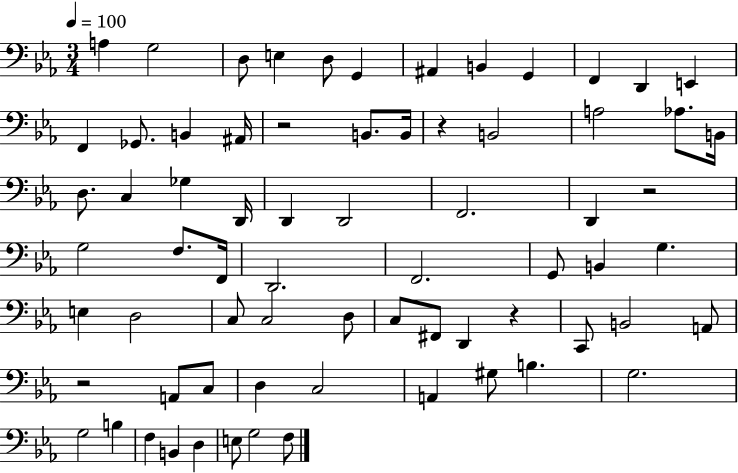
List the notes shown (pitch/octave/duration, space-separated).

A3/q G3/h D3/e E3/q D3/e G2/q A#2/q B2/q G2/q F2/q D2/q E2/q F2/q Gb2/e. B2/q A#2/s R/h B2/e. B2/s R/q B2/h A3/h Ab3/e. B2/s D3/e. C3/q Gb3/q D2/s D2/q D2/h F2/h. D2/q R/h G3/h F3/e. F2/s D2/h. F2/h. G2/e B2/q G3/q. E3/q D3/h C3/e C3/h D3/e C3/e F#2/e D2/q R/q C2/e B2/h A2/e R/h A2/e C3/e D3/q C3/h A2/q G#3/e B3/q. G3/h. G3/h B3/q F3/q B2/q D3/q E3/e G3/h F3/e